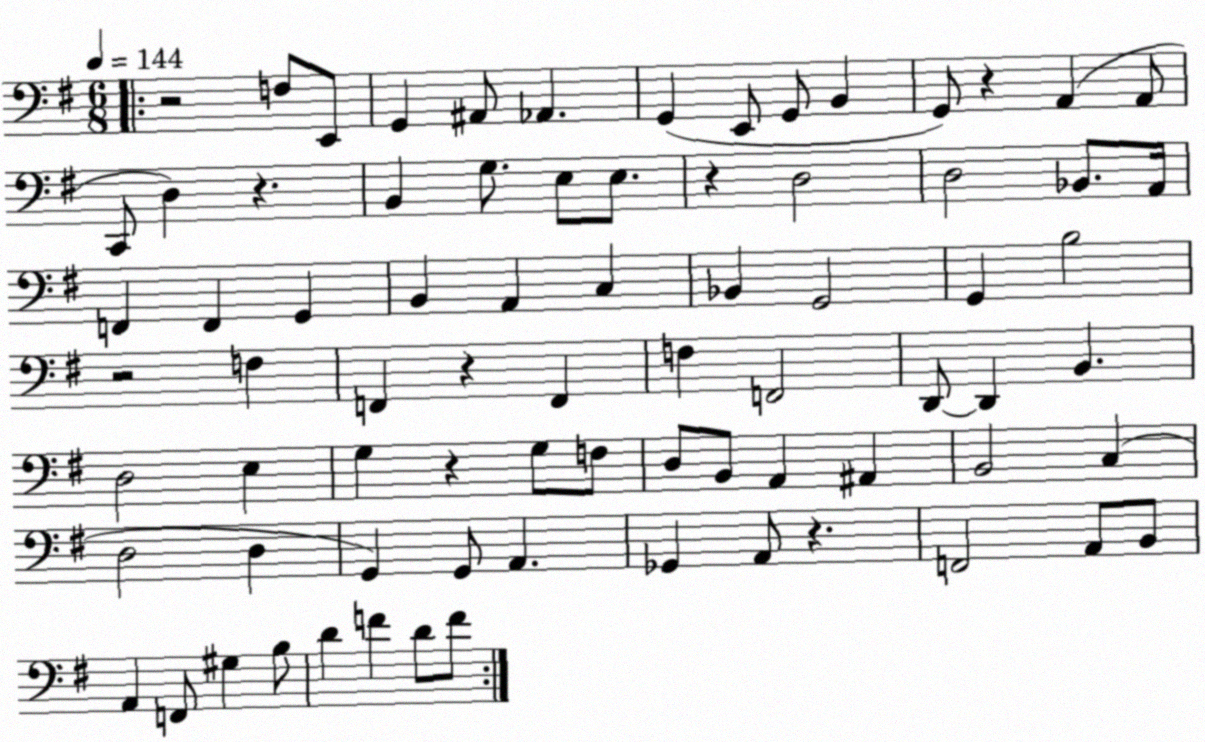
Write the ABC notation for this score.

X:1
T:
M:6/8
L:1/8
Q:1/4=144
K:G clef=bass
|: z4 =F, E,, | G,,2 ^A,, _A,,3 | (G,,2 E,, G,, B,,2 | G,,) z2 (A,,2 A,, |
C,, D,2) z3 | B,,2 G,3/2 E, E,3/2 | z2 D,4 | D,4 _B,,3/2 A,,/2 |
=F,,2 =F,,2 G,,2 | B,,2 A,,2 C,2 | _B,,2 G,,4 | G,,2 B,4 |
z4 =F,2 | =F,,2 z2 =F,,2 | =F,2 =F,,4 | D,,- D,,2 B,,3 |
D,4 E,2 | G,2 z2 G, =F, | D, B,, A,,2 ^A,,2 | B,,4 (C,2 |
D,4 D,2 | G,,2) G,, A,,3 | _G,,2 A,, z3 | =F,,4 A,, B,, |
A,,2 =F,, ^G,2 B, | D2 =F2 D =F :|